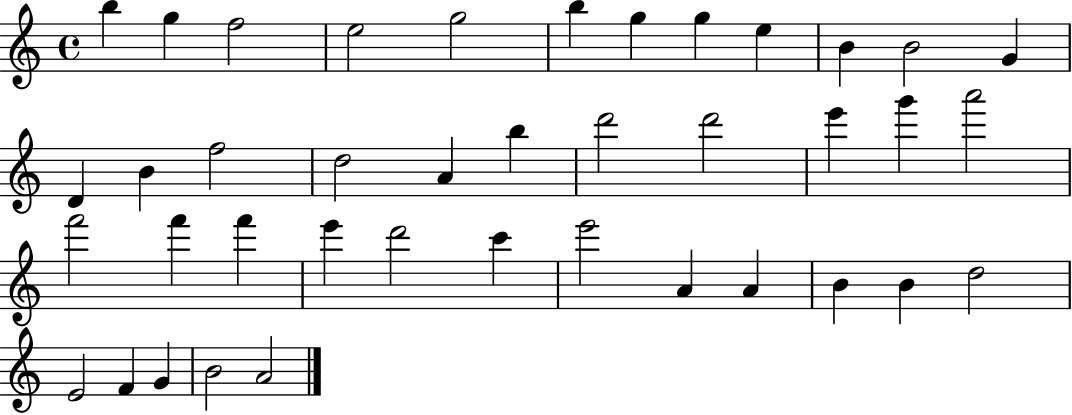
{
  \clef treble
  \time 4/4
  \defaultTimeSignature
  \key c \major
  b''4 g''4 f''2 | e''2 g''2 | b''4 g''4 g''4 e''4 | b'4 b'2 g'4 | \break d'4 b'4 f''2 | d''2 a'4 b''4 | d'''2 d'''2 | e'''4 g'''4 a'''2 | \break f'''2 f'''4 f'''4 | e'''4 d'''2 c'''4 | e'''2 a'4 a'4 | b'4 b'4 d''2 | \break e'2 f'4 g'4 | b'2 a'2 | \bar "|."
}